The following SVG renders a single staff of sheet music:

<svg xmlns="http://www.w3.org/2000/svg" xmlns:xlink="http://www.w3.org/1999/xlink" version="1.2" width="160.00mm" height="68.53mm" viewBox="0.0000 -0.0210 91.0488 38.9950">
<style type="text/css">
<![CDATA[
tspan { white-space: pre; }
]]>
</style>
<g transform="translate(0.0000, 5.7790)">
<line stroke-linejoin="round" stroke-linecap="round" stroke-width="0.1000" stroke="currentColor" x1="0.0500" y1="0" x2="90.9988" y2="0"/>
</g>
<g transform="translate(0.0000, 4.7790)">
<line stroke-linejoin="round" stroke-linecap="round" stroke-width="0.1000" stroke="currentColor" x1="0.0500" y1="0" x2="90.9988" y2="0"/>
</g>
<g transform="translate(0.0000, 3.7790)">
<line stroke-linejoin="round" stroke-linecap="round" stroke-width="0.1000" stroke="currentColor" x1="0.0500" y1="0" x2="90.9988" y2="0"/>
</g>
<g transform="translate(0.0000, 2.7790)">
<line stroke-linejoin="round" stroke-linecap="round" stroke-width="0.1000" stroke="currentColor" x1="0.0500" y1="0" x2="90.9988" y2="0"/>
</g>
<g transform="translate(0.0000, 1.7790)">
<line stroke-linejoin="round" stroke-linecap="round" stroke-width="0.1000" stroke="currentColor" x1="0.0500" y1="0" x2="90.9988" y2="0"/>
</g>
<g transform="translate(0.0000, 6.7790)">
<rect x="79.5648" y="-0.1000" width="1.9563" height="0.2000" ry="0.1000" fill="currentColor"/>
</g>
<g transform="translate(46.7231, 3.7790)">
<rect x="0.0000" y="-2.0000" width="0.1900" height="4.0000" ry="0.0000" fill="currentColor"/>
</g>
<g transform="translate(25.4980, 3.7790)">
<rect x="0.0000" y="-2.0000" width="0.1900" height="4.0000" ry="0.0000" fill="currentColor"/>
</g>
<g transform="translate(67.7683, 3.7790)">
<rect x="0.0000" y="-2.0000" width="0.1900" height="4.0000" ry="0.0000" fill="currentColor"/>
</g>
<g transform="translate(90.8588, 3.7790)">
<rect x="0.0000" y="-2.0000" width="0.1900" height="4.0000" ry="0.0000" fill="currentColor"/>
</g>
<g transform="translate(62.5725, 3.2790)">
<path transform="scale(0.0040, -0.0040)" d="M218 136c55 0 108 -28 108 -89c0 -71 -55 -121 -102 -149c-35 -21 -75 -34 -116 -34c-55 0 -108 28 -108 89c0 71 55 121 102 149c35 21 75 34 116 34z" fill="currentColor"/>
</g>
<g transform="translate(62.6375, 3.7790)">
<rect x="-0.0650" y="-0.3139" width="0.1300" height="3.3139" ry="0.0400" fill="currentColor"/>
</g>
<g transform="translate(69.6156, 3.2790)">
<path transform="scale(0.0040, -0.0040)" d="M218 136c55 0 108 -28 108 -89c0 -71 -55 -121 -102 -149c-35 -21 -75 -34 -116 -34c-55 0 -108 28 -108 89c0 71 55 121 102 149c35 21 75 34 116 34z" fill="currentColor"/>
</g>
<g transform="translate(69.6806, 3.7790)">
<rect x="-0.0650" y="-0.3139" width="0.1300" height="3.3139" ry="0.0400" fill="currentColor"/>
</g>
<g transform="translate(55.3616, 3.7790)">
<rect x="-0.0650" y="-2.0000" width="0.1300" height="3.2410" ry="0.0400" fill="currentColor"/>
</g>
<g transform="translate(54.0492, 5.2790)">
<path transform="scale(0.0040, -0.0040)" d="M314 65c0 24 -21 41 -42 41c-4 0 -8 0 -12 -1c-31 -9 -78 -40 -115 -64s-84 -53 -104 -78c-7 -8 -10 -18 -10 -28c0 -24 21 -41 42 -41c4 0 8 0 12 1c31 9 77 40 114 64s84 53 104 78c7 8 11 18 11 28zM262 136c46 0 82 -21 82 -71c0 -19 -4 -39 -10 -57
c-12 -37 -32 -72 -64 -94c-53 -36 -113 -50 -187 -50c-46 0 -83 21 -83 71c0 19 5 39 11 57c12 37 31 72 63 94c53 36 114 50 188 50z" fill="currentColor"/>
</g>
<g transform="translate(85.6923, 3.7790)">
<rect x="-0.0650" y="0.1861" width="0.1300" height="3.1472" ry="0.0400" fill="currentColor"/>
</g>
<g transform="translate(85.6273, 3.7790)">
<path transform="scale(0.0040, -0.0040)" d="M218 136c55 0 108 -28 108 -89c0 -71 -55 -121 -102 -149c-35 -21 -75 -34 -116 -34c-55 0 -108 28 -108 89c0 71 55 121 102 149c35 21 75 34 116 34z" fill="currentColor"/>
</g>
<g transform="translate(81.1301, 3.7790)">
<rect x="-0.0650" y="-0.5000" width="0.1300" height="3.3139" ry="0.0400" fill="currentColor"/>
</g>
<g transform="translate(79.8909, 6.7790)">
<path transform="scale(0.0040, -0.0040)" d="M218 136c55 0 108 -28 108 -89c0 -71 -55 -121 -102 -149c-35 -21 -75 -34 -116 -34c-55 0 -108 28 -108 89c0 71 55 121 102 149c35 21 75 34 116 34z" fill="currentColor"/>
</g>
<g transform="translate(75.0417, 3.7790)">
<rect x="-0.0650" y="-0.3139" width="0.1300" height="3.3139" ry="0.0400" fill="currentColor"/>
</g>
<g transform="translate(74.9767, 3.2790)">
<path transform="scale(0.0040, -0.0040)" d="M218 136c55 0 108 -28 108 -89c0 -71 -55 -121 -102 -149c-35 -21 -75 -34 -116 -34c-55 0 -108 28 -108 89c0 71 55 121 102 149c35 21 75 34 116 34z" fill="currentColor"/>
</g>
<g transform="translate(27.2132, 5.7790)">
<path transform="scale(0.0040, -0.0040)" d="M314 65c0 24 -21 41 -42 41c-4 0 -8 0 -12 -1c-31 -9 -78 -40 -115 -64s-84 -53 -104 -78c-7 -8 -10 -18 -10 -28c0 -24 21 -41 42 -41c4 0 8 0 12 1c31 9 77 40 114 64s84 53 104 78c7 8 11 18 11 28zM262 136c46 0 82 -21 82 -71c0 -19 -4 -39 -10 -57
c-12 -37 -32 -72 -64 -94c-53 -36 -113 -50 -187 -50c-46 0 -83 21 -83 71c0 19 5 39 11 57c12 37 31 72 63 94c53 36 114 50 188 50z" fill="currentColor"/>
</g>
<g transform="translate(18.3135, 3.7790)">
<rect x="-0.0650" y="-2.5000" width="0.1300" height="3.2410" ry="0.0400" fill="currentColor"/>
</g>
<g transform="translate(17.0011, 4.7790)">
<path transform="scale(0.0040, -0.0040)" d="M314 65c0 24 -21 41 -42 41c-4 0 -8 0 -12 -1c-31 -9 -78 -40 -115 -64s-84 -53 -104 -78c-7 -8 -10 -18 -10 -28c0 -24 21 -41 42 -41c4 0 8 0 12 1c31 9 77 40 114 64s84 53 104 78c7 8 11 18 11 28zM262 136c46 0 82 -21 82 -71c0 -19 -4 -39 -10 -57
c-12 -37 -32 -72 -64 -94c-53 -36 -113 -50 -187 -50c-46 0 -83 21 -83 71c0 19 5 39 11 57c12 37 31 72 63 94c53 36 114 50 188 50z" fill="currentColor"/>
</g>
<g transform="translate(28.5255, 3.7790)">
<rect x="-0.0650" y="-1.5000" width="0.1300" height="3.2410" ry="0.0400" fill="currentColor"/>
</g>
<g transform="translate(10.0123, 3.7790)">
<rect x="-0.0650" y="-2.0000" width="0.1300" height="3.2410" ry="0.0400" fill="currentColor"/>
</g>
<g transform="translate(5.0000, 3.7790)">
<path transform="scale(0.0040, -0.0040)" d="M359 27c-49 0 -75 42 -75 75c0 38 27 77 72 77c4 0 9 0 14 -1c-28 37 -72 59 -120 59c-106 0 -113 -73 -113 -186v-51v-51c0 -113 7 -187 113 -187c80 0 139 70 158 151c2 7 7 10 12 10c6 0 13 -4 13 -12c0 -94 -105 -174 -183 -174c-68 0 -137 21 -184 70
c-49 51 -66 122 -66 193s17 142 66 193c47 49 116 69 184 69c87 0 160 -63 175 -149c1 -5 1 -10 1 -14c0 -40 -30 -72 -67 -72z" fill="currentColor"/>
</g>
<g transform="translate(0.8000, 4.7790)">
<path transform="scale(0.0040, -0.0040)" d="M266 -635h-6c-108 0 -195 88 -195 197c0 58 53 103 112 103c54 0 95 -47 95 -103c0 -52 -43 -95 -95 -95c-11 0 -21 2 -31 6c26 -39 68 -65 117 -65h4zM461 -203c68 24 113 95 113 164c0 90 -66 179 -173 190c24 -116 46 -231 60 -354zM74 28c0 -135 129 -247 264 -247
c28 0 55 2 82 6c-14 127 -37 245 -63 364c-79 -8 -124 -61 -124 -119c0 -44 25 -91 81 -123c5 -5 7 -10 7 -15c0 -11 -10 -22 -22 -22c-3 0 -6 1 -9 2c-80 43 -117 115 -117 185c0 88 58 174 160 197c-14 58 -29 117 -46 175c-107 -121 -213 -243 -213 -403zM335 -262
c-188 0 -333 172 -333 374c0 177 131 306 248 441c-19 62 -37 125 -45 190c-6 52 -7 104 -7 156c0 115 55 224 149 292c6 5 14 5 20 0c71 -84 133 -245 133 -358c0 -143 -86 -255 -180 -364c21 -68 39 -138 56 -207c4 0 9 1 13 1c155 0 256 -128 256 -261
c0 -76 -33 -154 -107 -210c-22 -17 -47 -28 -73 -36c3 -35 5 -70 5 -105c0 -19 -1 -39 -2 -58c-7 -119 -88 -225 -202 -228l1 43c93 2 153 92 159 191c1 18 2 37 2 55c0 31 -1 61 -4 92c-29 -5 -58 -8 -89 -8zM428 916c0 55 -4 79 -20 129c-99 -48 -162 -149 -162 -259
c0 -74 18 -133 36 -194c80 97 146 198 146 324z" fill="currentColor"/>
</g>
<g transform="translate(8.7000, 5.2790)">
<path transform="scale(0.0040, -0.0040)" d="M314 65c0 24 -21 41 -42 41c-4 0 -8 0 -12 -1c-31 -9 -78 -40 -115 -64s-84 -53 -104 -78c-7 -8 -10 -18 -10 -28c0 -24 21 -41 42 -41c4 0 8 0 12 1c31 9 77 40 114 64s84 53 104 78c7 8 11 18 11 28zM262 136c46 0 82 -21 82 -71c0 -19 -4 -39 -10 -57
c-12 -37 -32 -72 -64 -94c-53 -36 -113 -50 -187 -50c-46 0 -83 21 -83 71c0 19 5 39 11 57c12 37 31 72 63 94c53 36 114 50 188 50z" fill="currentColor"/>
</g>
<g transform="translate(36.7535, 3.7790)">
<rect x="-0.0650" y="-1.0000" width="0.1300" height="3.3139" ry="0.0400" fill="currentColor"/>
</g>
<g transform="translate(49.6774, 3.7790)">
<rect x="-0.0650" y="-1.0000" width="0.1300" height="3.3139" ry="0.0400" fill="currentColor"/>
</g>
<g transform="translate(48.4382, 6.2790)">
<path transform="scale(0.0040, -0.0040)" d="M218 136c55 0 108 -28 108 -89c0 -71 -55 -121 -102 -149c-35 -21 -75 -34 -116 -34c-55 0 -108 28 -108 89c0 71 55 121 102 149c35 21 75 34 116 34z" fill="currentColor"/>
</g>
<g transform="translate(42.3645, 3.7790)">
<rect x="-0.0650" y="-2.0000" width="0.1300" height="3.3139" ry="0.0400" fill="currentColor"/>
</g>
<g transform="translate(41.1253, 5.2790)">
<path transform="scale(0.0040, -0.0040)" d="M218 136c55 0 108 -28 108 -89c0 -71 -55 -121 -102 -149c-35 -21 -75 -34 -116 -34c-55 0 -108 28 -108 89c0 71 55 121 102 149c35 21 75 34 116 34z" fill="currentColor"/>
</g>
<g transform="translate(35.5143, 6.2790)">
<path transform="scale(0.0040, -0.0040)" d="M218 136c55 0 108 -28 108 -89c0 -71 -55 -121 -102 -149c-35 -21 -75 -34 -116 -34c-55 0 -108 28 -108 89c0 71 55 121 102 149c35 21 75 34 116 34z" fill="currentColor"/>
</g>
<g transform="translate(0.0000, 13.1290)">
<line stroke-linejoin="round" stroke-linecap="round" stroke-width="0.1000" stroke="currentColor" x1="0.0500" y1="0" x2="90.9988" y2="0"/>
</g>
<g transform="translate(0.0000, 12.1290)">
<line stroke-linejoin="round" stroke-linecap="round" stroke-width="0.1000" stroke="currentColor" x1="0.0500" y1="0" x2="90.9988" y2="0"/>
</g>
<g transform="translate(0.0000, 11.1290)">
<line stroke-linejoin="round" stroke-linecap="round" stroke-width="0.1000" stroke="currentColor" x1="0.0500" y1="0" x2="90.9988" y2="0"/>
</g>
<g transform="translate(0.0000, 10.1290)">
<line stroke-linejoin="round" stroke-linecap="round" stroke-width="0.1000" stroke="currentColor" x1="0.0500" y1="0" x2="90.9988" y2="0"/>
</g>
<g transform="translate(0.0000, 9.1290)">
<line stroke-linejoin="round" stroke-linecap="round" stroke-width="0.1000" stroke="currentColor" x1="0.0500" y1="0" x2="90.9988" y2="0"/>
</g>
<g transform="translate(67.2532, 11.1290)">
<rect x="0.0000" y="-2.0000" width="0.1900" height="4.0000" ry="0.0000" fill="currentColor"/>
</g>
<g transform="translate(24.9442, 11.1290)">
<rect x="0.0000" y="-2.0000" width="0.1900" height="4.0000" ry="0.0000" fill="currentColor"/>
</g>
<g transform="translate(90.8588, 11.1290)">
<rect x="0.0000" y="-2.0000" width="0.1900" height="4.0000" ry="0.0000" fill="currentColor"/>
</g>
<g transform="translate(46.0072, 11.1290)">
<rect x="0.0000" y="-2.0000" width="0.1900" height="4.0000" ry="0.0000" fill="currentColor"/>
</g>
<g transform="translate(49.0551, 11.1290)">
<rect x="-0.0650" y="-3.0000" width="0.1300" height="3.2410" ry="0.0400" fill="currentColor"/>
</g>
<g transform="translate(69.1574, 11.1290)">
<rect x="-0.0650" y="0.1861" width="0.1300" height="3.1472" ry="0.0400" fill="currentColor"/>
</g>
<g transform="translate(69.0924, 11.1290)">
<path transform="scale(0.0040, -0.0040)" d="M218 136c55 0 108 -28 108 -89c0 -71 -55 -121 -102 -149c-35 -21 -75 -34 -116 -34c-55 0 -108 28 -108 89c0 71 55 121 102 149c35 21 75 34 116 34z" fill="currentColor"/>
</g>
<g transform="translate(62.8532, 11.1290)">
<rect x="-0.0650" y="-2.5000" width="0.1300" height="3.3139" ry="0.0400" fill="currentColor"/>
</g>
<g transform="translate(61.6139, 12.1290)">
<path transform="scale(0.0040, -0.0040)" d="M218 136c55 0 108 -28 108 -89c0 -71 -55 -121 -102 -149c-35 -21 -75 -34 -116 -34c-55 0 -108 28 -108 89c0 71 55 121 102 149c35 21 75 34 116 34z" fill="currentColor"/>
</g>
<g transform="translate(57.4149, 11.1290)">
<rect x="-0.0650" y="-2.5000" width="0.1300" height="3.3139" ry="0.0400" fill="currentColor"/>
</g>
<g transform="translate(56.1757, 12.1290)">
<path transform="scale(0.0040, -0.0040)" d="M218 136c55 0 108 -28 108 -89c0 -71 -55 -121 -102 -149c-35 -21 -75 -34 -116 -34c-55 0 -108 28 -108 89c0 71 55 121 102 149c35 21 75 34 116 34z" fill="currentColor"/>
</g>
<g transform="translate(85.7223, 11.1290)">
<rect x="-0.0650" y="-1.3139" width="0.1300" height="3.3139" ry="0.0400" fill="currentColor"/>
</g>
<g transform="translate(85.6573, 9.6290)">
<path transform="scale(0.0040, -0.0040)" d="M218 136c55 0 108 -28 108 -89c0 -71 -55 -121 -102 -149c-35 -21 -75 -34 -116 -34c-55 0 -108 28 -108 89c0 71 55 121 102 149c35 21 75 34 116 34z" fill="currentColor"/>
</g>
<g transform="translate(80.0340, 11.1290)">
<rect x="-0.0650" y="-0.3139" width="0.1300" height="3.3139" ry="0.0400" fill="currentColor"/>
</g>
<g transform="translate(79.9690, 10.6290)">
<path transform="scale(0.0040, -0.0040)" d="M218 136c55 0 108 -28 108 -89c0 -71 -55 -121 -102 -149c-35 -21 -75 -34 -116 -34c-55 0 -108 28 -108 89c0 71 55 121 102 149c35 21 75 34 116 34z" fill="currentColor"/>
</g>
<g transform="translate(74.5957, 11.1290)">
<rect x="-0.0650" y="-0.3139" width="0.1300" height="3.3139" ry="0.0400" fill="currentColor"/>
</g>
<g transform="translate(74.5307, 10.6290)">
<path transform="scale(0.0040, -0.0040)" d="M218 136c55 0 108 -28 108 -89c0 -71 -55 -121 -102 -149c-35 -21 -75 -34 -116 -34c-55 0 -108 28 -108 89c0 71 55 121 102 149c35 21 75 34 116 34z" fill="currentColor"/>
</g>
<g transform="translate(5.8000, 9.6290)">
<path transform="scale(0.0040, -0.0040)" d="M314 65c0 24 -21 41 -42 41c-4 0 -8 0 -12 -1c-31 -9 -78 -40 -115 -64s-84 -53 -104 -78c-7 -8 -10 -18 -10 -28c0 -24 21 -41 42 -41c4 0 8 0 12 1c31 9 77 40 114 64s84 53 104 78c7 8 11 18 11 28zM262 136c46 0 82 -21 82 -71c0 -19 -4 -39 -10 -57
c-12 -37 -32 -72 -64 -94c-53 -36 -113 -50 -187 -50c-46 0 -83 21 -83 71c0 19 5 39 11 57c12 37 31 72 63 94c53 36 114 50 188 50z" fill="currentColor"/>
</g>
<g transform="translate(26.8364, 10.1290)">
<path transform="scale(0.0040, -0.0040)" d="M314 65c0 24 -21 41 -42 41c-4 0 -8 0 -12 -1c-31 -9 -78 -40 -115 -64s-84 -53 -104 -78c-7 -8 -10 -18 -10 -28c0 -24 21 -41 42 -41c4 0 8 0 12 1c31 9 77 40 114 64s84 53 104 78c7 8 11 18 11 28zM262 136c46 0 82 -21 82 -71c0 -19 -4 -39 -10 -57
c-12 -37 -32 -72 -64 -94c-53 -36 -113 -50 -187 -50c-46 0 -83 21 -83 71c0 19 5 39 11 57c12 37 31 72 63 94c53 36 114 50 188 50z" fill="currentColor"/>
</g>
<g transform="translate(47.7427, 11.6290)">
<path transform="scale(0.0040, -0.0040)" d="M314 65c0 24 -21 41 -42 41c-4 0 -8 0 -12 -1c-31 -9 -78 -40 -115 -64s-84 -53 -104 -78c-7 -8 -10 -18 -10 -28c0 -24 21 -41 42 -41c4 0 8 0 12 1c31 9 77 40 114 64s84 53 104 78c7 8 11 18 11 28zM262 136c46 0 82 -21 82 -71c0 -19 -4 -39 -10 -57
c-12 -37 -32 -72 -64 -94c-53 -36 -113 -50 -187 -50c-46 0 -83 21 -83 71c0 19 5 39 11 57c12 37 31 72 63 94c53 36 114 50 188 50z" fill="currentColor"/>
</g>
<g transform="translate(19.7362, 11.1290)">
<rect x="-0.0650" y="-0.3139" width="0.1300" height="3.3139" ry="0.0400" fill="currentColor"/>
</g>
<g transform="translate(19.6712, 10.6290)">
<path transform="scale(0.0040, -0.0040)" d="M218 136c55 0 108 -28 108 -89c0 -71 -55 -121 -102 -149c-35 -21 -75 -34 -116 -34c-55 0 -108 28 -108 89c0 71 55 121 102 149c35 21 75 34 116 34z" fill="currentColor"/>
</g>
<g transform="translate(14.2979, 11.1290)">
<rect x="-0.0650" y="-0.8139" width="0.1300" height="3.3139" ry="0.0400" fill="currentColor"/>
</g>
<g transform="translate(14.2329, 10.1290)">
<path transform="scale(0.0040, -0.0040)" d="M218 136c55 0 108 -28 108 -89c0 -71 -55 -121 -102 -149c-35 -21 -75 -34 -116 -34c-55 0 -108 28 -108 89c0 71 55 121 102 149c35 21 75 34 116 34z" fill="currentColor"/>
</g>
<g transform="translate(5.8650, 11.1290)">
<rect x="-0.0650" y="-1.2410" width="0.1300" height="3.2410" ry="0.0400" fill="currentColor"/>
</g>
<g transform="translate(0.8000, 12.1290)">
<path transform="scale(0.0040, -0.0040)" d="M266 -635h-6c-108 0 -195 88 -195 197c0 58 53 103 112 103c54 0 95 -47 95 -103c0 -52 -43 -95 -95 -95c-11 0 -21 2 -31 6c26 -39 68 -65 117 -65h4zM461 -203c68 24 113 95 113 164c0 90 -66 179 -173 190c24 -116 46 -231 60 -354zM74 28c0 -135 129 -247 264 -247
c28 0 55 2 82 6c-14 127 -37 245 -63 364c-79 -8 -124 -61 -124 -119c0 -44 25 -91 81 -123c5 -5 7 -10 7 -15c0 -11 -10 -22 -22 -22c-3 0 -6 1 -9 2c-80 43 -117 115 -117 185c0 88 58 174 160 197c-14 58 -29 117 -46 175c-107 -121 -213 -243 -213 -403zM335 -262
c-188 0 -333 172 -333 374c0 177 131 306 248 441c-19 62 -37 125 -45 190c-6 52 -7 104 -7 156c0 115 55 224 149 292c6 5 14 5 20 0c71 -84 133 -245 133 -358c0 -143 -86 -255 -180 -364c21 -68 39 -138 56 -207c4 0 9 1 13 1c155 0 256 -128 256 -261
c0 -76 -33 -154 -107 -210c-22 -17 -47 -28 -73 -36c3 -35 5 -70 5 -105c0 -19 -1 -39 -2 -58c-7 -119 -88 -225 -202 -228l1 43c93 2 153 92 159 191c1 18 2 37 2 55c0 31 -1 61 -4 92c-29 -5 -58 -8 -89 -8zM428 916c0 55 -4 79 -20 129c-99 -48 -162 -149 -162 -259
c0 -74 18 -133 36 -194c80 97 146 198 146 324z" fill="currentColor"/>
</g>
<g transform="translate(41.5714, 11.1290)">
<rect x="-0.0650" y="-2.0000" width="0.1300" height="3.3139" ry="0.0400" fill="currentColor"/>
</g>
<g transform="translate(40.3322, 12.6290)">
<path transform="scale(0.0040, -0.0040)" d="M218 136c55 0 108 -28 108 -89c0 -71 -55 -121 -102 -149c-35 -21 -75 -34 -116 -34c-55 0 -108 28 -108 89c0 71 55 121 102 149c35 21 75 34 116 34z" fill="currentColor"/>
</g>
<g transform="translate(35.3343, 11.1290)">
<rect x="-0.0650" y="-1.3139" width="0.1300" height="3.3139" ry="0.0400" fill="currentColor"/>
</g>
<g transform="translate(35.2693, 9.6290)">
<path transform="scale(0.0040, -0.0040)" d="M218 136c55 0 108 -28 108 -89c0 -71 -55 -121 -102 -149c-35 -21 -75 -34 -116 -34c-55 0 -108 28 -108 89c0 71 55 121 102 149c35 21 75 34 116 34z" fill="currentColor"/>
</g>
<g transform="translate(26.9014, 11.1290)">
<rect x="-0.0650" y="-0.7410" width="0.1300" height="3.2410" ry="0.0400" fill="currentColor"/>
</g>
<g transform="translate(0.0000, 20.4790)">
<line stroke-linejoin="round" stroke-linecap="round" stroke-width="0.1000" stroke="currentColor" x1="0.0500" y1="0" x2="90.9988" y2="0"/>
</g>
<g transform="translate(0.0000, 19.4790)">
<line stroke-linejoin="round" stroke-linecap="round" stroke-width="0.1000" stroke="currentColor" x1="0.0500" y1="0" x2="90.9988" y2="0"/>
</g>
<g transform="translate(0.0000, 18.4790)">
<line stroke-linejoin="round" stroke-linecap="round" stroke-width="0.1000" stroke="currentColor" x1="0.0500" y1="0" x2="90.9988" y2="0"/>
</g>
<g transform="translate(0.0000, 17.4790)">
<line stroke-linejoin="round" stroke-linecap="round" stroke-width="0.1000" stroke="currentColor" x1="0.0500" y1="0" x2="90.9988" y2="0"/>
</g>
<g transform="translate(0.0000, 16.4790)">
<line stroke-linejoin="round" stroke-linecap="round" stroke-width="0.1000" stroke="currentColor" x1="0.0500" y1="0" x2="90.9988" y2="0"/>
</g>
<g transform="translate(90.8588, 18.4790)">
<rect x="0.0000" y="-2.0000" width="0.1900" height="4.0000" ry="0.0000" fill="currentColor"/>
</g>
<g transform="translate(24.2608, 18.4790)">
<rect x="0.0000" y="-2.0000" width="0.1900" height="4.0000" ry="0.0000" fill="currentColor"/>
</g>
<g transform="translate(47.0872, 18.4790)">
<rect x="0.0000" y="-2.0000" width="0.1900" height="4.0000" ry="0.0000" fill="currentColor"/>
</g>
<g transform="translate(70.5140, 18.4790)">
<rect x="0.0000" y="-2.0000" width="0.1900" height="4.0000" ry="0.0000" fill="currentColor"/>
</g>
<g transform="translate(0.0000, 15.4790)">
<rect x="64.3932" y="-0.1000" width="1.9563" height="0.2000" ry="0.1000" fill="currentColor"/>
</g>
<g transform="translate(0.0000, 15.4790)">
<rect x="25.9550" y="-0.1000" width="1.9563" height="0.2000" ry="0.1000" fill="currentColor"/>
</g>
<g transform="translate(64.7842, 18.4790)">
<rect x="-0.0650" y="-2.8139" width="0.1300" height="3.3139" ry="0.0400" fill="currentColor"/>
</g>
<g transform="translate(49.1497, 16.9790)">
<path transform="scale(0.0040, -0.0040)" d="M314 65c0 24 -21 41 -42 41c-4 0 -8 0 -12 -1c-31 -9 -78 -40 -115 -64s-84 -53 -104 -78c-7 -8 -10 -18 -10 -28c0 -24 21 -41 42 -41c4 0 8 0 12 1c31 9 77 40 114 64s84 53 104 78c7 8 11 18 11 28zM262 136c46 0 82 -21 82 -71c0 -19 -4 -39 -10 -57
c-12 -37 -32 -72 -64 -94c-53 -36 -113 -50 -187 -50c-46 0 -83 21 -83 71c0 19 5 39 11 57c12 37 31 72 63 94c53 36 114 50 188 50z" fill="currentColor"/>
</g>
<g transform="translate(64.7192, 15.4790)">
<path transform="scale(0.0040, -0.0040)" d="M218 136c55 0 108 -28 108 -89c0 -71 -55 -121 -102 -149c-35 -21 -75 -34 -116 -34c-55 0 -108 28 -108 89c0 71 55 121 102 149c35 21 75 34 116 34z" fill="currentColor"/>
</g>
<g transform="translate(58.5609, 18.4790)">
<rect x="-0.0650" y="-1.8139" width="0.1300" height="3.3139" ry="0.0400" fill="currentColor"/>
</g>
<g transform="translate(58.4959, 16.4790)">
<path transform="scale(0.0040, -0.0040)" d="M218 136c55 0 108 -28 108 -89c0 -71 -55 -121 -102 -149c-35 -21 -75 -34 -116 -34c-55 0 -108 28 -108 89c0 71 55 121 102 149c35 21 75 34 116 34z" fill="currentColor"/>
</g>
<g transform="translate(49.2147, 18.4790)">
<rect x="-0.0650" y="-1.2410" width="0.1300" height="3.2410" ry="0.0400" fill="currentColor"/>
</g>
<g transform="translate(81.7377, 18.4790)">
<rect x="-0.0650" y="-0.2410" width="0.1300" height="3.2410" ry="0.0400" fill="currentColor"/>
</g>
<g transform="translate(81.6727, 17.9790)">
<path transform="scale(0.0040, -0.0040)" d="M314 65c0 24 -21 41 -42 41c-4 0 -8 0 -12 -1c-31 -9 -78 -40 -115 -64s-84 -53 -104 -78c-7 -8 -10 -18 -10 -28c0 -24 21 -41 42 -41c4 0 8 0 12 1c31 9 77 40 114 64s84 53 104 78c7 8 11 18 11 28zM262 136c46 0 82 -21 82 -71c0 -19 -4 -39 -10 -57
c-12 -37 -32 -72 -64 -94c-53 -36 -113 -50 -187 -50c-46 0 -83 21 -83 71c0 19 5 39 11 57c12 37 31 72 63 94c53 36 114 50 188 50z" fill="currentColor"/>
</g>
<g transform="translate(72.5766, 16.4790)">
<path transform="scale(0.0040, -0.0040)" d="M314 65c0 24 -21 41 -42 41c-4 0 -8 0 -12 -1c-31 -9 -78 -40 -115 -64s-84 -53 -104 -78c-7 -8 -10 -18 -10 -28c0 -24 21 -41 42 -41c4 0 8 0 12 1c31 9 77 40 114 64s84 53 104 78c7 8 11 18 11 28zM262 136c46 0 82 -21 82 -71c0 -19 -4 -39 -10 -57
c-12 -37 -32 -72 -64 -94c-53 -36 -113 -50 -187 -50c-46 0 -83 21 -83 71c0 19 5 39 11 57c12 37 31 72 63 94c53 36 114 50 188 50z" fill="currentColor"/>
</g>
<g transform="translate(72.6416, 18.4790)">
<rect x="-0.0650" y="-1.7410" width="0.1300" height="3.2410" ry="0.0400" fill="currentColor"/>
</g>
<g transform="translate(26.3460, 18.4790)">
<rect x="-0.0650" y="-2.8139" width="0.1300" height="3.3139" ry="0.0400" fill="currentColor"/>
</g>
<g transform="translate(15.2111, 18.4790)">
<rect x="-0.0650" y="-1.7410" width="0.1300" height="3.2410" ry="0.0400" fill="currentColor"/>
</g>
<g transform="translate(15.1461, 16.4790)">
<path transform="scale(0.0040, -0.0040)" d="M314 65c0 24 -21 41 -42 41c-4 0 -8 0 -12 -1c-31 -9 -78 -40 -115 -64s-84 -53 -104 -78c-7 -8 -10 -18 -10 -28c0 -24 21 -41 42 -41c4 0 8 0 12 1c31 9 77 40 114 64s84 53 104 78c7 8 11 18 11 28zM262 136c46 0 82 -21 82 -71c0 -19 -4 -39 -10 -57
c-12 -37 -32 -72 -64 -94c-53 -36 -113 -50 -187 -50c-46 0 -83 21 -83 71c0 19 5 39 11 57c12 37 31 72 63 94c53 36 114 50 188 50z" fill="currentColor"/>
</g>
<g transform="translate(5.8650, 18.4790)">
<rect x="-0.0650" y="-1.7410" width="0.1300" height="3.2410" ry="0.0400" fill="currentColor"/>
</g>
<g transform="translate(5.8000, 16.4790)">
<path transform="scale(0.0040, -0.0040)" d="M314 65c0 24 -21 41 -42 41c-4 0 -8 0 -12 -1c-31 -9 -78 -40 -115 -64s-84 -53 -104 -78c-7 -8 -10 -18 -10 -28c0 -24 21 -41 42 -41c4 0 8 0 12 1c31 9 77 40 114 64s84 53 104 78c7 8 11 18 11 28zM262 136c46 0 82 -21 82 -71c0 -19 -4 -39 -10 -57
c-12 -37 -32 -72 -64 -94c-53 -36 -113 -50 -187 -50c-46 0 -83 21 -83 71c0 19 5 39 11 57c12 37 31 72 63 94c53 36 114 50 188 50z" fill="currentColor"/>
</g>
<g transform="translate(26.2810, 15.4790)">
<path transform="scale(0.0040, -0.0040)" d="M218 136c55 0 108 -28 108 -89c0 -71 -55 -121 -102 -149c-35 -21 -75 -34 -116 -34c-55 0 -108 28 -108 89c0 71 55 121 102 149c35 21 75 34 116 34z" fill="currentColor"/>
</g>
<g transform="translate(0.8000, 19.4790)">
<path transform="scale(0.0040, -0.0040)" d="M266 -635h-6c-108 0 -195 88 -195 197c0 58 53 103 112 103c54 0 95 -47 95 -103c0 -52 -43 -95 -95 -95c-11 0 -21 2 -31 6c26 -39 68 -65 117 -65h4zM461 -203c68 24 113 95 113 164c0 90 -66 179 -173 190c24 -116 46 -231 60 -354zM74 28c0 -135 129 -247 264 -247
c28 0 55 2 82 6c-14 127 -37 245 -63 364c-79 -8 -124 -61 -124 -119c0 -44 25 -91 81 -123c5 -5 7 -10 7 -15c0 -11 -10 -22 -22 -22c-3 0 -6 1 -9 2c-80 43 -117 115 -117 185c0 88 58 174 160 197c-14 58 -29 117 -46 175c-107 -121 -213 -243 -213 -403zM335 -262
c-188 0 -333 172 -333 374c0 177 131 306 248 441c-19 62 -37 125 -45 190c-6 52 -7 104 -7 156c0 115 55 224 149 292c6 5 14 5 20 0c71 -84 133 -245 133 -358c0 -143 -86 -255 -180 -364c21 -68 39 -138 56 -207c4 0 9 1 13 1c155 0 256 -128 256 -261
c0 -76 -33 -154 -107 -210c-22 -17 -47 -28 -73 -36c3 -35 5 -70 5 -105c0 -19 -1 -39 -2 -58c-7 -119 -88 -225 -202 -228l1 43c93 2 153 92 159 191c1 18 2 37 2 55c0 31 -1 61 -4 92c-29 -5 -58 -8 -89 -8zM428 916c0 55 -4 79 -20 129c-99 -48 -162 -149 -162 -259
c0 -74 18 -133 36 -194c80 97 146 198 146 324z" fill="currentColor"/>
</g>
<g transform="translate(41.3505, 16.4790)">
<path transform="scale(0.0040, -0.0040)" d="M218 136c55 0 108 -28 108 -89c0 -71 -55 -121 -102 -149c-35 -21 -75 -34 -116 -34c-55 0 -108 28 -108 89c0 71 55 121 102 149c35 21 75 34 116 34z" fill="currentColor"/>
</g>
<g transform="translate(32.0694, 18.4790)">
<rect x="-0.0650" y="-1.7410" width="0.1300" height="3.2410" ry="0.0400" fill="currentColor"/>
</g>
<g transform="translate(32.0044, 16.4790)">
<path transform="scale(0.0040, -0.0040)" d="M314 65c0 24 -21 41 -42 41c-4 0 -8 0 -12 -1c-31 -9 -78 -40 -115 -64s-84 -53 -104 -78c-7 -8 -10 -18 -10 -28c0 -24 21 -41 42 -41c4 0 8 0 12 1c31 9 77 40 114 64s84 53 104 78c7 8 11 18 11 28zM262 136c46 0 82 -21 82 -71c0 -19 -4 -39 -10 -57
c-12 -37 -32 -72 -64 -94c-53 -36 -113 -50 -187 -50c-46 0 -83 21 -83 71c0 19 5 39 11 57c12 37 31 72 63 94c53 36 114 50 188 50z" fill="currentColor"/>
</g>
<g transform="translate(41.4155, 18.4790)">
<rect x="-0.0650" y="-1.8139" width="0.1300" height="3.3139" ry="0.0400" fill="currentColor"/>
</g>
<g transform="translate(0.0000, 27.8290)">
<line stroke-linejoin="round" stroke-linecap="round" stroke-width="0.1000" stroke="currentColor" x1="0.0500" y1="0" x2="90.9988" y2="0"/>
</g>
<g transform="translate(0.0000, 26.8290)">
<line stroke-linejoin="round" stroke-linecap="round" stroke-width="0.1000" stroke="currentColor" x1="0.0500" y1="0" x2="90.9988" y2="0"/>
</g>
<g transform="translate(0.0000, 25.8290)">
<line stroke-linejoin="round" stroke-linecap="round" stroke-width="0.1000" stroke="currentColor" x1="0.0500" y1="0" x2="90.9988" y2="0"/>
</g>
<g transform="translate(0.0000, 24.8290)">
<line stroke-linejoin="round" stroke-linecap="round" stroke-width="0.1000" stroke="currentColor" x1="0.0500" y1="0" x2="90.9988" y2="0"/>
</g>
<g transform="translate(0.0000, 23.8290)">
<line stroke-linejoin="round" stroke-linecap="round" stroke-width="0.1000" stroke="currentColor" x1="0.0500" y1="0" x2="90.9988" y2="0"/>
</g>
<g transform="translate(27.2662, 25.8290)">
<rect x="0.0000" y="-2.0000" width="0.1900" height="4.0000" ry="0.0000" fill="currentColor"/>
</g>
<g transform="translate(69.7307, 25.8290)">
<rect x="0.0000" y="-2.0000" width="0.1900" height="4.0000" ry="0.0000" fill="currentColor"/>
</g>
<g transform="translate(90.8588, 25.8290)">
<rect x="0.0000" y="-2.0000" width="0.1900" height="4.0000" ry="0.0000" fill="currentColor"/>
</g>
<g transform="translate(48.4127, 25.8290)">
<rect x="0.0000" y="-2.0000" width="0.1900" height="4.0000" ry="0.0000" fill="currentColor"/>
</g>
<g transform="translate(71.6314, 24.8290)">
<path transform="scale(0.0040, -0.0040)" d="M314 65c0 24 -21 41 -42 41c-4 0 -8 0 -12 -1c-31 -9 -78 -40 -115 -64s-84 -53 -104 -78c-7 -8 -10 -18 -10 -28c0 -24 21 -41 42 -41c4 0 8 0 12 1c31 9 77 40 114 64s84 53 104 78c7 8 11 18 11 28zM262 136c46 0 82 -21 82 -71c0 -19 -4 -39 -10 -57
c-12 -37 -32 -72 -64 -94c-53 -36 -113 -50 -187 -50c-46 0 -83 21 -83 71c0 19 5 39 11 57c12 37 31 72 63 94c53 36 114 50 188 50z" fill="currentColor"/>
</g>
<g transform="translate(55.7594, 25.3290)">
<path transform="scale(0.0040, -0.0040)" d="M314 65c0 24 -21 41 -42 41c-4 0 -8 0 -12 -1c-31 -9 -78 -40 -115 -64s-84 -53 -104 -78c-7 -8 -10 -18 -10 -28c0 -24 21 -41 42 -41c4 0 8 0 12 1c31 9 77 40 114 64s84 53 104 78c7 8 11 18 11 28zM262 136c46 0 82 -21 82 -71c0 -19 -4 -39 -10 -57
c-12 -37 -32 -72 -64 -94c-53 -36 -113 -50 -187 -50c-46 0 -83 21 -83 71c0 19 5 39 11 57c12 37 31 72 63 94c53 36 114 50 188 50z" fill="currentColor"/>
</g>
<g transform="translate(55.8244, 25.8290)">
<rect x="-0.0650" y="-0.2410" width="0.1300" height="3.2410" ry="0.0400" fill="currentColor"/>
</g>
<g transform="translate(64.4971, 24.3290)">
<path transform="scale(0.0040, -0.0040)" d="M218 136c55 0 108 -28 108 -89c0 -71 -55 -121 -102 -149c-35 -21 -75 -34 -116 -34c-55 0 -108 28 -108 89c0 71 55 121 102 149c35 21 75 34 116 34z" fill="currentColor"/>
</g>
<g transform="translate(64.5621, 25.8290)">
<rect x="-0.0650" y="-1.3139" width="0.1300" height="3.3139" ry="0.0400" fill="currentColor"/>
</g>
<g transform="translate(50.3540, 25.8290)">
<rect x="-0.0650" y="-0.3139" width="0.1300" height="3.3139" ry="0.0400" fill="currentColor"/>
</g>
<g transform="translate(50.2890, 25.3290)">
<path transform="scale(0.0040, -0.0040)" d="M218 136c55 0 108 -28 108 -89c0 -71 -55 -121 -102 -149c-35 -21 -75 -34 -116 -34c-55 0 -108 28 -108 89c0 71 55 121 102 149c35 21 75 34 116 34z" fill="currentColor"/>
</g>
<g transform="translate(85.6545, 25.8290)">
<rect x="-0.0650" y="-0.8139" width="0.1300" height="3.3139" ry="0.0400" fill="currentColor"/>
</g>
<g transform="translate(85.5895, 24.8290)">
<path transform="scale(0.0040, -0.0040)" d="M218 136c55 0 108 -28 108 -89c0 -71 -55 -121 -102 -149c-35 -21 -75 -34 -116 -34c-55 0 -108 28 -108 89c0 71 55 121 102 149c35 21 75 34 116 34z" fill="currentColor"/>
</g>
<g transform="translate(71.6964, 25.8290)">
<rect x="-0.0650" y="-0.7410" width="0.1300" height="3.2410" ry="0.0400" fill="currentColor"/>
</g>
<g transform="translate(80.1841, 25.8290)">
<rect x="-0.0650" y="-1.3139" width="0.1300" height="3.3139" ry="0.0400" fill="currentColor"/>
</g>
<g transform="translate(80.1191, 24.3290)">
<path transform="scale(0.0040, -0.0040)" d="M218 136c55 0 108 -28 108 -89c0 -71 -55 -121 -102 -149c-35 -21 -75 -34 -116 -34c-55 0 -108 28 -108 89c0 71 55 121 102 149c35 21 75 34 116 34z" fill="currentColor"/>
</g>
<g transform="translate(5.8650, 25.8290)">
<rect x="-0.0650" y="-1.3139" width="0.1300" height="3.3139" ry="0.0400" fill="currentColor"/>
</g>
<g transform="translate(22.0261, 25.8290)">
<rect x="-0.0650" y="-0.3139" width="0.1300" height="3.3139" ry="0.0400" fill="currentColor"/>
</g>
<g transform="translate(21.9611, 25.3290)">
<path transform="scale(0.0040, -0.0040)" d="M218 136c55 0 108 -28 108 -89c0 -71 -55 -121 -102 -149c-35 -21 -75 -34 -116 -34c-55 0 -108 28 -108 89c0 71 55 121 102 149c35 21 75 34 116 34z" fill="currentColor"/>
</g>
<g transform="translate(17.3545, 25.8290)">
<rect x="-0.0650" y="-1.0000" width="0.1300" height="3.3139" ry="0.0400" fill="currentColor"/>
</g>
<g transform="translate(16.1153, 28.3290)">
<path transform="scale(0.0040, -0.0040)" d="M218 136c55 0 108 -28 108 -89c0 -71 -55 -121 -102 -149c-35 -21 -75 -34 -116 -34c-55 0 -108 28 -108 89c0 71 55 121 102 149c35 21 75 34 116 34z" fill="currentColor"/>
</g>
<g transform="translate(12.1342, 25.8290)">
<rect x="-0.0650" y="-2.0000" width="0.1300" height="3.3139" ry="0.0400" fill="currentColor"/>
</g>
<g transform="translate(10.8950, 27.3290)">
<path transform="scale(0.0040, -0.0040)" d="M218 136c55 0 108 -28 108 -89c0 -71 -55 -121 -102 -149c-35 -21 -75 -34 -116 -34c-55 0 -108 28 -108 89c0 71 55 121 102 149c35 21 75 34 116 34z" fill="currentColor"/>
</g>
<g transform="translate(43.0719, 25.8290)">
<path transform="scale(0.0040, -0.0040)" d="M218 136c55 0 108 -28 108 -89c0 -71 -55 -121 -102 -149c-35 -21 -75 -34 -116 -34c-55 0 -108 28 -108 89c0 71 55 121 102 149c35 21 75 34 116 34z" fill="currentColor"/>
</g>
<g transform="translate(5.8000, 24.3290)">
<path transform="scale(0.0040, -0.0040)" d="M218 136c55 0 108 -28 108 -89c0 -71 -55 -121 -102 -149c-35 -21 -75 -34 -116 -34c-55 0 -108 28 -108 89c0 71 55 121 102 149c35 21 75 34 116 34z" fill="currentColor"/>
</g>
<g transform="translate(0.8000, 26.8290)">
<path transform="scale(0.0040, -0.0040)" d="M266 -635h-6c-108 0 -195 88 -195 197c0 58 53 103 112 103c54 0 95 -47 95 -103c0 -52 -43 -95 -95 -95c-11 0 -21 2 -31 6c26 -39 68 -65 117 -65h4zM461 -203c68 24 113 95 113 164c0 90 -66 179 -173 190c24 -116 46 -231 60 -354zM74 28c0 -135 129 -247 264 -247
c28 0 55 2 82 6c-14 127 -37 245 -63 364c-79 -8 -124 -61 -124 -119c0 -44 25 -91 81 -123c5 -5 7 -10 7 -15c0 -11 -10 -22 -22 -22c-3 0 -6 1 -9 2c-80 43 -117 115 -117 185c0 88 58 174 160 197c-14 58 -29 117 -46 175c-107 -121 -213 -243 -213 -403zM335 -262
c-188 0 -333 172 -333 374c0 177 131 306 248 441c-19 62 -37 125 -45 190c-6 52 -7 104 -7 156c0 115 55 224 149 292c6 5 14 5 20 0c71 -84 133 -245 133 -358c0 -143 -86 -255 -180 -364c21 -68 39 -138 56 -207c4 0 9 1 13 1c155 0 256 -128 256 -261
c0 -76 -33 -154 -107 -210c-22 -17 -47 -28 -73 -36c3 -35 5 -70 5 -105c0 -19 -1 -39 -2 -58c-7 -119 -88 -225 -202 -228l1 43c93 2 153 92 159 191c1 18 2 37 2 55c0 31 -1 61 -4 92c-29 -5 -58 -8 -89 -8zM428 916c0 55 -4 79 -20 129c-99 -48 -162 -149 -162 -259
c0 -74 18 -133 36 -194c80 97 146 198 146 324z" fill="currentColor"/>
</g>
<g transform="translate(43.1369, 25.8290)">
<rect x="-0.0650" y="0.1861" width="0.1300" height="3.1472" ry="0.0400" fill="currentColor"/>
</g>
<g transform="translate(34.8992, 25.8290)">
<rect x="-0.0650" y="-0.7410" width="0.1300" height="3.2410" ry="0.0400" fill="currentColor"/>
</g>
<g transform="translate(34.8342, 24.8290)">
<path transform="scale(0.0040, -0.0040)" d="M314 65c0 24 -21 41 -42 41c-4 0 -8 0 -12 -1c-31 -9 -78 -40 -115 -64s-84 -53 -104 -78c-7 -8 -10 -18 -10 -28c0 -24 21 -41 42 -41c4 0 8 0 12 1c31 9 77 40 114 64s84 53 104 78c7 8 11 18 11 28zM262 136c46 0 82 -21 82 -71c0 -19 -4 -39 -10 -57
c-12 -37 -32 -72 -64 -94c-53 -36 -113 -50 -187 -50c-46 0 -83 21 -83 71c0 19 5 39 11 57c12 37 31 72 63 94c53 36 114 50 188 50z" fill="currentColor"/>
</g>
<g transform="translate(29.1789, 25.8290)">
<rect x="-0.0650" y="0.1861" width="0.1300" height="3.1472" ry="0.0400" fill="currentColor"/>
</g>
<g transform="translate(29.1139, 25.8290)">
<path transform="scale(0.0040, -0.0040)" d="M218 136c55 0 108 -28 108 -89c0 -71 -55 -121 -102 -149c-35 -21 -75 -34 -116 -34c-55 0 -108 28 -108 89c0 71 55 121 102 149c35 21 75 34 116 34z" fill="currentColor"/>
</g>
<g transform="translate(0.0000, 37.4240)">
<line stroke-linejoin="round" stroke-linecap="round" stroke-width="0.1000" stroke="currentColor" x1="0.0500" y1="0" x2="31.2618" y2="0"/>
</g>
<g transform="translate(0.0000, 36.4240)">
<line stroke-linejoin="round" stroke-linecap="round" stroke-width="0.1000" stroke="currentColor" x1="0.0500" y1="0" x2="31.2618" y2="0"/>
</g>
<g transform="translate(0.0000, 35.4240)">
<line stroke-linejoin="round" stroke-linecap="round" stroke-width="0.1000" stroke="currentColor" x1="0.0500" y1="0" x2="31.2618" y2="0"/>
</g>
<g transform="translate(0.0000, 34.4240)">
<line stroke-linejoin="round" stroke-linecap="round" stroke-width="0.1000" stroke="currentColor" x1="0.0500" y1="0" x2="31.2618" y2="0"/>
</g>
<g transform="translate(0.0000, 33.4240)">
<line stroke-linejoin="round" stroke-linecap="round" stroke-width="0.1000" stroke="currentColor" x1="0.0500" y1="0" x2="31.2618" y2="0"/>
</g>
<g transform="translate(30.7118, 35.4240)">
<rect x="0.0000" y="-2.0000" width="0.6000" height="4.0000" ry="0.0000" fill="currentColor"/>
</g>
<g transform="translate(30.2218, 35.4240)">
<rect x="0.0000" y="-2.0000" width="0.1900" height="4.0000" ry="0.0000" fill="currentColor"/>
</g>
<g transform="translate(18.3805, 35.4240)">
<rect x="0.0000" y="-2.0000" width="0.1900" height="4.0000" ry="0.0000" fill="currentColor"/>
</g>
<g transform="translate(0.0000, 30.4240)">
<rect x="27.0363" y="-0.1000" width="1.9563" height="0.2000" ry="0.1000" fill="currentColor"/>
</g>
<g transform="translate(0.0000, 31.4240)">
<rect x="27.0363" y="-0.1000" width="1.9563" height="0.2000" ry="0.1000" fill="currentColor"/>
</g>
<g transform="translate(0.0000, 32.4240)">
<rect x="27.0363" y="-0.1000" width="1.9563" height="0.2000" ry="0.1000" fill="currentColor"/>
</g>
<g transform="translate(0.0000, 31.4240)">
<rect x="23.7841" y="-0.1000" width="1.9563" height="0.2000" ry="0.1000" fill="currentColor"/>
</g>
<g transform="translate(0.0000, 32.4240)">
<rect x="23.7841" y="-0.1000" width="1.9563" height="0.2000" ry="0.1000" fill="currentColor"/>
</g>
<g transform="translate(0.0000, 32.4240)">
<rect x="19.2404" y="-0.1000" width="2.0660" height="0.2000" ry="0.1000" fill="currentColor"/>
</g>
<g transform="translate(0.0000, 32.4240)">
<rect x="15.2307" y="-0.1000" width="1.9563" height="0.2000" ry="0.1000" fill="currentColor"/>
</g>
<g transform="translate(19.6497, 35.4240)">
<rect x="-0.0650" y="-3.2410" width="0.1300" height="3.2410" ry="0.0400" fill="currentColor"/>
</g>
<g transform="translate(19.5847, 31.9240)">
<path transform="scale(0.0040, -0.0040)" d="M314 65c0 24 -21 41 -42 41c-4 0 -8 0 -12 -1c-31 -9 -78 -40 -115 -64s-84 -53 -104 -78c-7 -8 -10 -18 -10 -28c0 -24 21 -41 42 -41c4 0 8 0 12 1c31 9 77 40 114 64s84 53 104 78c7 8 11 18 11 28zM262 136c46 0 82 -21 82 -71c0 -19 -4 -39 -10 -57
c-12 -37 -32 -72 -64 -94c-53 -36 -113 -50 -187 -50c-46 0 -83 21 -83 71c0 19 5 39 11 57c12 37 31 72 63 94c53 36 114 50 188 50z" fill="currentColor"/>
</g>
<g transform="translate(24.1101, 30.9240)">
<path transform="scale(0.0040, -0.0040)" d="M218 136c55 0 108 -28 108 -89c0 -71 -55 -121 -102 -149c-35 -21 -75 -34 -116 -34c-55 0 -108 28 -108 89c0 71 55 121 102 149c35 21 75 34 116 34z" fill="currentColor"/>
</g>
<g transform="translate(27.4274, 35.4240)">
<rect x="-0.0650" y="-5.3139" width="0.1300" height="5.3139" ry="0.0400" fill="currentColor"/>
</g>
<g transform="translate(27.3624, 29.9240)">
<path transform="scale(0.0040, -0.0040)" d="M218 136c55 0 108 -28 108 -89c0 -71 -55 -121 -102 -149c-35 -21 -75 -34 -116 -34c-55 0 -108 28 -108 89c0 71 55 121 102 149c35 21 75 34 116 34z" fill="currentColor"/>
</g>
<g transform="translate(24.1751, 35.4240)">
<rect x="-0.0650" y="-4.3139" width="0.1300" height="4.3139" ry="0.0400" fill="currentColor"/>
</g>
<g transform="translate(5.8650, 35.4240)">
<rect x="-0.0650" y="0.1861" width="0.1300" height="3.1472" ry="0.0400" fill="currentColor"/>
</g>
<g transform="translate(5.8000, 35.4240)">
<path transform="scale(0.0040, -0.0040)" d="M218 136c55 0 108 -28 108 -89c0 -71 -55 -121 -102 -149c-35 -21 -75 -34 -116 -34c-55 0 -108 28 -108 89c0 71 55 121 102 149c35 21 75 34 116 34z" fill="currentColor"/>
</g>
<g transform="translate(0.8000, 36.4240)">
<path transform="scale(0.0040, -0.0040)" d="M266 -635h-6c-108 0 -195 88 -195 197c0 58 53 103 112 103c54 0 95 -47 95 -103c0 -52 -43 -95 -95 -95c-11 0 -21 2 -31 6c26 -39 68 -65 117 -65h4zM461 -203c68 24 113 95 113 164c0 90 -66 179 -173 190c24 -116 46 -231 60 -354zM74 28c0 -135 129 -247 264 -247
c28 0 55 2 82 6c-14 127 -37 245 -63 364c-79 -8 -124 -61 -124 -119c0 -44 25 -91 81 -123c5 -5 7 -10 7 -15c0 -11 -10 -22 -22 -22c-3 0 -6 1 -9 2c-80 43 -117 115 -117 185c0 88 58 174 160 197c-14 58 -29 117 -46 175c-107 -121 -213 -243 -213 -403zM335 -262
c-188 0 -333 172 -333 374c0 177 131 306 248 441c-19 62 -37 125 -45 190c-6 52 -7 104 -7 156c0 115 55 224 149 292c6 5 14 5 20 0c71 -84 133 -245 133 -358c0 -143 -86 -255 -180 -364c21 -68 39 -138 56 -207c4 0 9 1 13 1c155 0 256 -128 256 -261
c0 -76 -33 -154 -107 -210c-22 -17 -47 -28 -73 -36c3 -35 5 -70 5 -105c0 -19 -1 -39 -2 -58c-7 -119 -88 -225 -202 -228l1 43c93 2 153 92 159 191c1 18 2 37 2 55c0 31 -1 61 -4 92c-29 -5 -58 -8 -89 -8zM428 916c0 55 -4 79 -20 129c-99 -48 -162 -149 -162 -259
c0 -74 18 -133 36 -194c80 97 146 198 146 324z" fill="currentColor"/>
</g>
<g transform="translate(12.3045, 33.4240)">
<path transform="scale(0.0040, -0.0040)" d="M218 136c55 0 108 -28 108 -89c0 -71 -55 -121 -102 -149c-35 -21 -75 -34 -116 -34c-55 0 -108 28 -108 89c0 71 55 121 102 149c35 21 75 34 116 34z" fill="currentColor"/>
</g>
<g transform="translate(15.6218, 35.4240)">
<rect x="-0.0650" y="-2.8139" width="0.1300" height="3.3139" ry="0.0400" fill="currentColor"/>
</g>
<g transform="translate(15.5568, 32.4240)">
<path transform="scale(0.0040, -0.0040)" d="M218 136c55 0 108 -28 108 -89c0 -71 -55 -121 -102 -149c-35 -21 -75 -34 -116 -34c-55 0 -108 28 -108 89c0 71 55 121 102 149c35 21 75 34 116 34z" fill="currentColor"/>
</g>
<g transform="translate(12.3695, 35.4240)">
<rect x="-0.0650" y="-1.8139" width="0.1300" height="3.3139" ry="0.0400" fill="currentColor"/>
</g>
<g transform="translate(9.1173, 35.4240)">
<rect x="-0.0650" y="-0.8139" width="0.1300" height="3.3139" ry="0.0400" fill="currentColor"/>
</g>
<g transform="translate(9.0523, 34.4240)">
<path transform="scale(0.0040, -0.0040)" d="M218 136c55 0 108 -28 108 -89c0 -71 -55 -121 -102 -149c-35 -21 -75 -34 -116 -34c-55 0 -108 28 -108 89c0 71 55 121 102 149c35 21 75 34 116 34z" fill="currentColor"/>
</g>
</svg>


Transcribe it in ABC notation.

X:1
T:
M:C
L:1/8
K:C
F4 G4 | E4 D2 F2 | D2 F4 c2 | c2 c2 C2 B2 |
e4 d2 c2 | d4 e2 F2 | A4 G2 G2 | B2 c2 c2 e2 |
f4 f4 | a2 f4 f2 | e4 f2 a2 | f4 c4 |
e2 F2 D2 c2 | B2 d4 B2 | c2 c4 e2 | d4 e2 d2 |
B2 d2 f2 a2 | b4 d'2 f'2 |]